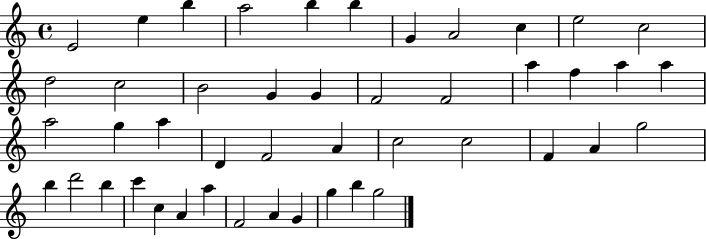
E4/h E5/q B5/q A5/h B5/q B5/q G4/q A4/h C5/q E5/h C5/h D5/h C5/h B4/h G4/q G4/q F4/h F4/h A5/q F5/q A5/q A5/q A5/h G5/q A5/q D4/q F4/h A4/q C5/h C5/h F4/q A4/q G5/h B5/q D6/h B5/q C6/q C5/q A4/q A5/q F4/h A4/q G4/q G5/q B5/q G5/h